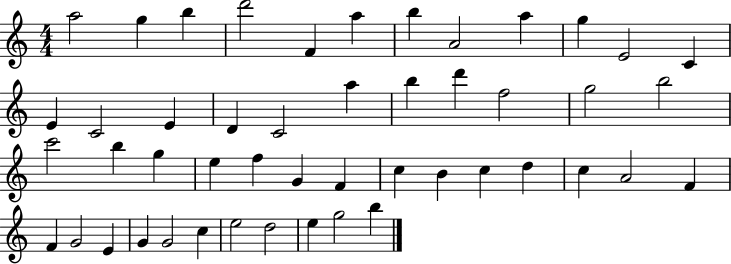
{
  \clef treble
  \numericTimeSignature
  \time 4/4
  \key c \major
  a''2 g''4 b''4 | d'''2 f'4 a''4 | b''4 a'2 a''4 | g''4 e'2 c'4 | \break e'4 c'2 e'4 | d'4 c'2 a''4 | b''4 d'''4 f''2 | g''2 b''2 | \break c'''2 b''4 g''4 | e''4 f''4 g'4 f'4 | c''4 b'4 c''4 d''4 | c''4 a'2 f'4 | \break f'4 g'2 e'4 | g'4 g'2 c''4 | e''2 d''2 | e''4 g''2 b''4 | \break \bar "|."
}